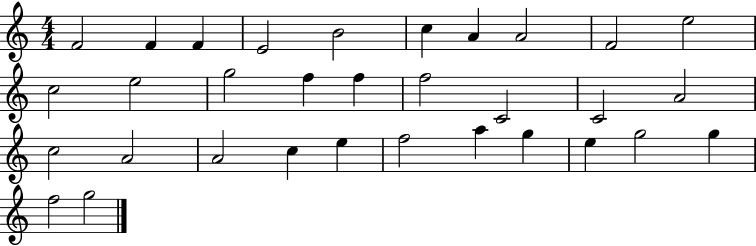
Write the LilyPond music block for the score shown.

{
  \clef treble
  \numericTimeSignature
  \time 4/4
  \key c \major
  f'2 f'4 f'4 | e'2 b'2 | c''4 a'4 a'2 | f'2 e''2 | \break c''2 e''2 | g''2 f''4 f''4 | f''2 c'2 | c'2 a'2 | \break c''2 a'2 | a'2 c''4 e''4 | f''2 a''4 g''4 | e''4 g''2 g''4 | \break f''2 g''2 | \bar "|."
}